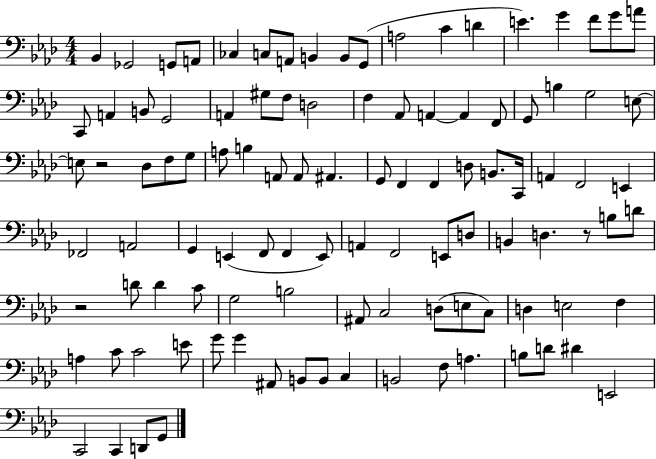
Bb2/q Gb2/h G2/e A2/e Cb3/q C3/e A2/e B2/q B2/e G2/e A3/h C4/q D4/q E4/q. G4/q F4/e G4/e A4/e C2/e A2/q B2/e G2/h A2/q G#3/e F3/e D3/h F3/q Ab2/e A2/q A2/q F2/e G2/e B3/q G3/h E3/e E3/e R/h Db3/e F3/e G3/e A3/e B3/q A2/e A2/e A#2/q. G2/e F2/q F2/q D3/e B2/e. C2/s A2/q F2/h E2/q Fb2/h A2/h G2/q E2/q F2/e F2/q E2/e A2/q F2/h E2/e D3/e B2/q D3/q. R/e B3/e D4/e R/h D4/e D4/q C4/e G3/h B3/h A#2/e C3/h D3/e E3/e C3/e D3/q E3/h F3/q A3/q C4/e C4/h E4/e G4/e G4/q A#2/e B2/e B2/e C3/q B2/h F3/e A3/q. B3/e D4/e D#4/q E2/h C2/h C2/q D2/e G2/e